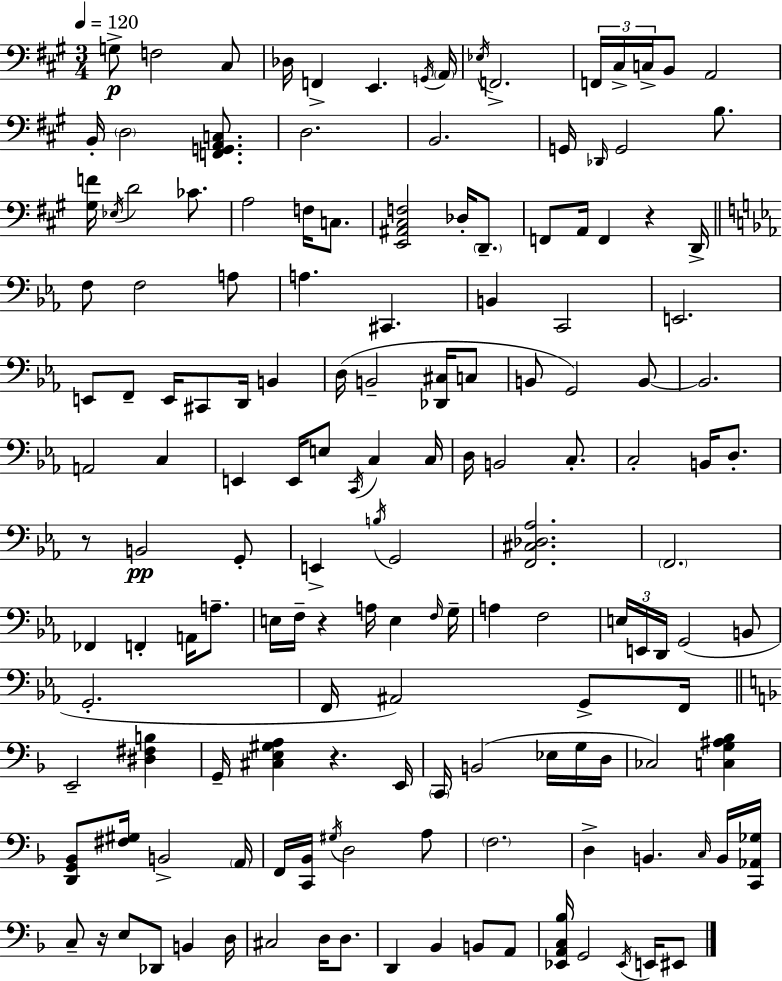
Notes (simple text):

G3/e F3/h C#3/e Db3/s F2/q E2/q. {G2/s} A2/s {Eb3/s} F2/h. 3(F2/s C#3/s C3/s) B2/e A2/h B2/s D3/h [F2,G2,A2,C3]/e. D3/h. B2/h. G2/s {Db2/s} G2/h B3/e. [G#3,F4]/s {Eb3/s} D4/h Cb4/e. A3/h F3/s C3/e. [E2,A#2,C#3,F3]/h Db3/s D2/e. F2/e A2/s F2/q R/q D2/s F3/e F3/h A3/e A3/q. C#2/q. B2/q C2/h E2/h. E2/e F2/e E2/s C#2/e D2/s B2/q D3/s B2/h [Db2,C#3]/s C3/e B2/e G2/h B2/e B2/h. A2/h C3/q E2/q E2/s E3/e {C2/s} C3/q C3/s D3/s B2/h C3/e. C3/h B2/s D3/e. R/e B2/h G2/e E2/q {B3/s} G2/h [F2,C#3,Db3,Ab3]/h. F2/h. Fb2/q F2/q A2/s A3/e. E3/s F3/s R/q A3/s E3/q {F3/s} G3/s A3/q F3/h 3(E3/s E2/s D2/s) G2/h B2/e G2/h. F2/s A#2/h G2/e F2/s E2/h [D#3,F#3,B3]/q G2/s [C#3,E3,G#3,A3]/q R/q. E2/s C2/s B2/h Eb3/s G3/s D3/s Cb3/h [C3,G3,A#3,Bb3]/q [D2,G2,Bb2]/e [F#3,G#3]/s B2/h A2/s F2/s [C2,Bb2]/s {G#3/s} D3/h A3/e F3/h. D3/q B2/q. {C3/s} B2/s [C2,Ab2,Gb3]/s C3/e R/s E3/e Db2/e B2/q D3/s C#3/h D3/s D3/e. D2/q Bb2/q B2/e A2/e [Eb2,A2,C3,Bb3]/s G2/h {Eb2/s} E2/s E#2/e